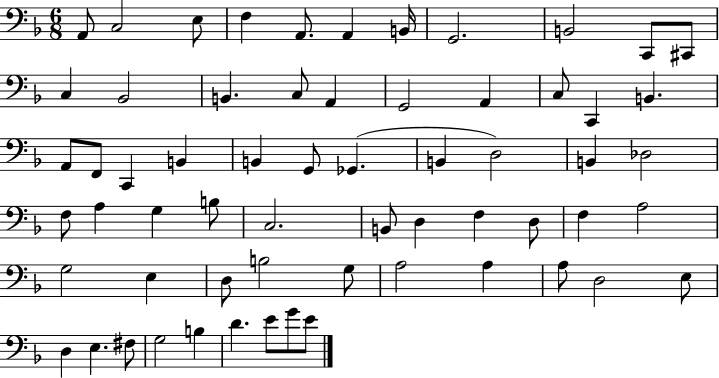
A2/e C3/h E3/e F3/q A2/e. A2/q B2/s G2/h. B2/h C2/e C#2/e C3/q Bb2/h B2/q. C3/e A2/q G2/h A2/q C3/e C2/q B2/q. A2/e F2/e C2/q B2/q B2/q G2/e Gb2/q. B2/q D3/h B2/q Db3/h F3/e A3/q G3/q B3/e C3/h. B2/e D3/q F3/q D3/e F3/q A3/h G3/h E3/q D3/e B3/h G3/e A3/h A3/q A3/e D3/h E3/e D3/q E3/q. F#3/e G3/h B3/q D4/q. E4/e G4/e E4/e